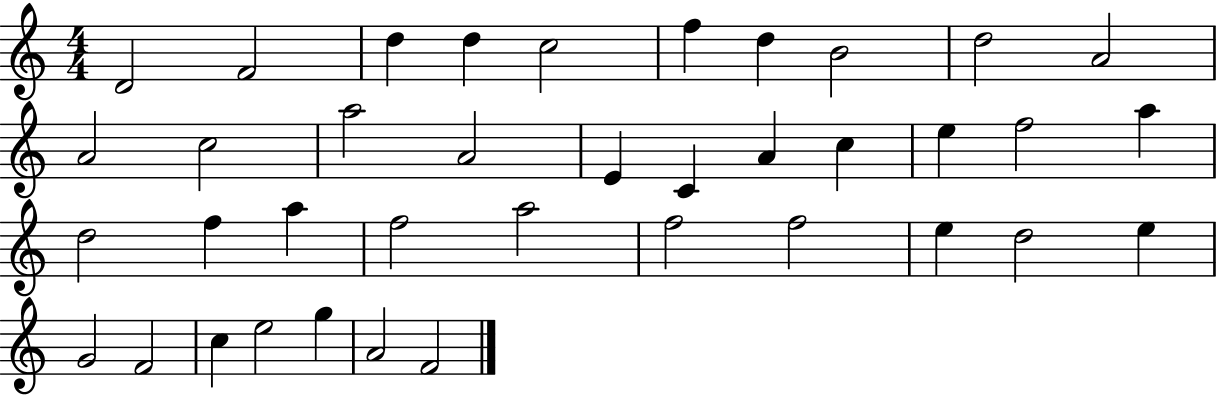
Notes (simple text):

D4/h F4/h D5/q D5/q C5/h F5/q D5/q B4/h D5/h A4/h A4/h C5/h A5/h A4/h E4/q C4/q A4/q C5/q E5/q F5/h A5/q D5/h F5/q A5/q F5/h A5/h F5/h F5/h E5/q D5/h E5/q G4/h F4/h C5/q E5/h G5/q A4/h F4/h